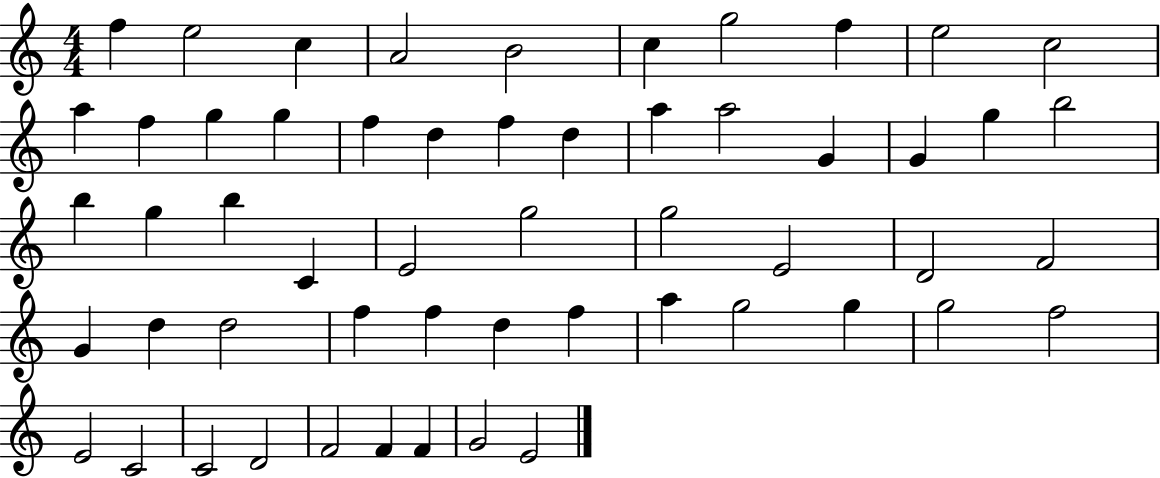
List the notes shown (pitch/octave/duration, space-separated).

F5/q E5/h C5/q A4/h B4/h C5/q G5/h F5/q E5/h C5/h A5/q F5/q G5/q G5/q F5/q D5/q F5/q D5/q A5/q A5/h G4/q G4/q G5/q B5/h B5/q G5/q B5/q C4/q E4/h G5/h G5/h E4/h D4/h F4/h G4/q D5/q D5/h F5/q F5/q D5/q F5/q A5/q G5/h G5/q G5/h F5/h E4/h C4/h C4/h D4/h F4/h F4/q F4/q G4/h E4/h